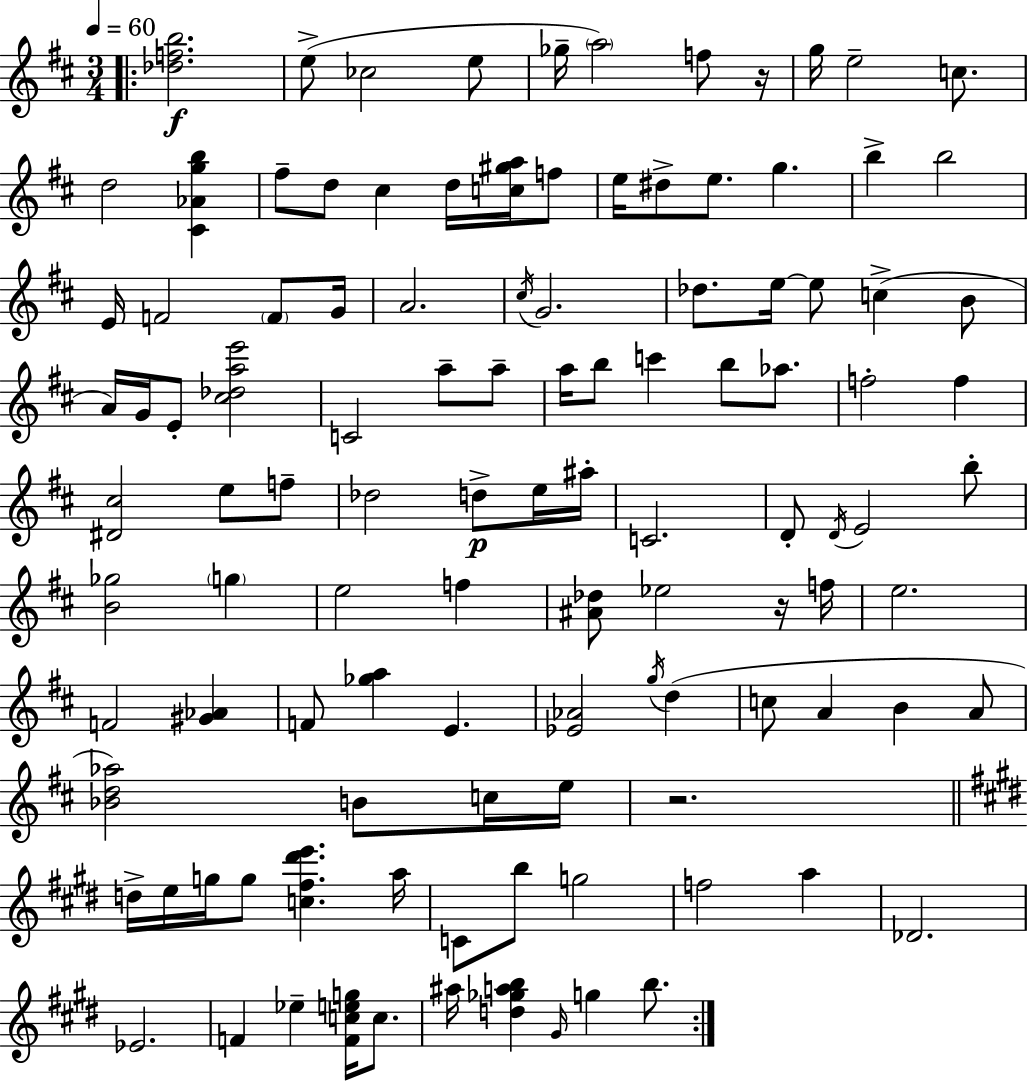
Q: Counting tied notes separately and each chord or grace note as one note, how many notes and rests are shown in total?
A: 111